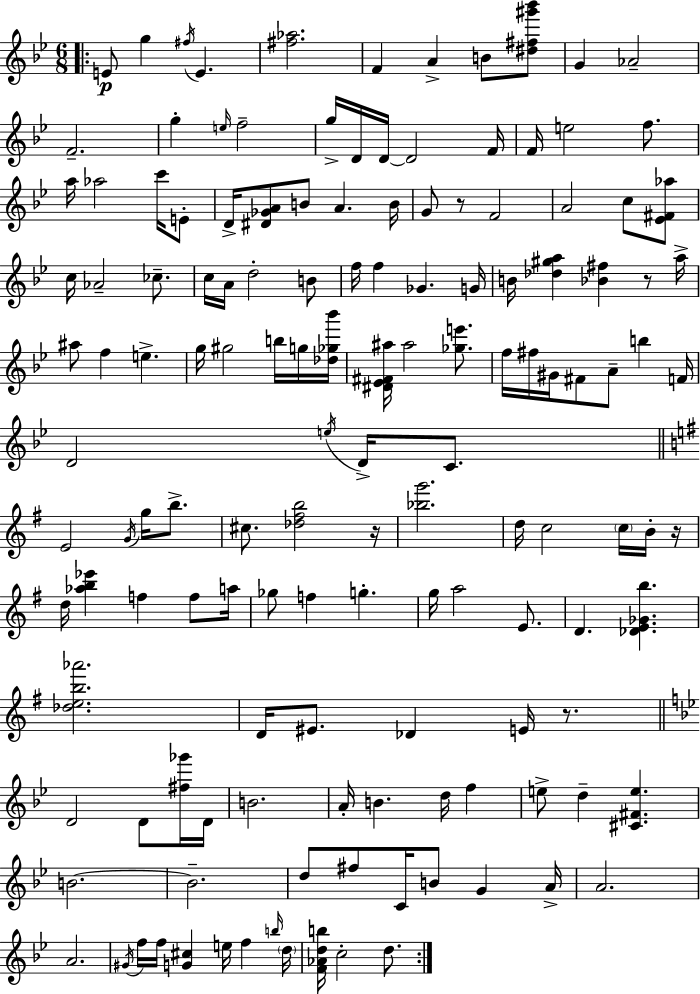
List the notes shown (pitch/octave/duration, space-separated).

E4/e G5/q {F#5/s} E4/q. [F#5,Ab5]/h. F4/q A4/q B4/e [D#5,F#5,G#6,Bb6]/e G4/q Ab4/h F4/h. G5/q {E5/s} F5/h G5/s D4/s D4/s D4/h F4/s F4/s E5/h F5/e. A5/s Ab5/h C6/s E4/e D4/s [D#4,Gb4,A4]/e B4/e A4/q. B4/s G4/e R/e F4/h A4/h C5/e [Eb4,F#4,Ab5]/e C5/s Ab4/h Cb5/e. C5/s A4/s D5/h B4/e F5/s F5/q Gb4/q. G4/s B4/s [Db5,G#5,A5]/q [Bb4,F#5]/q R/e A5/s A#5/e F5/q E5/q. G5/s G#5/h B5/s G5/s [Db5,Gb5,Bb6]/s [D#4,Eb4,F#4,A#5]/s A#5/h [Gb5,E6]/e. F5/s F#5/s G#4/s F#4/e A4/e B5/q F4/s D4/h {E5/s} D4/s C4/e. E4/h {G4/s} G5/s B5/e. C#5/e. [Db5,F#5,B5]/h R/s [Bb5,G6]/h. D5/s C5/h C5/s B4/s R/s D5/s [Ab5,B5,Eb6]/q F5/q F5/e A5/s Gb5/e F5/q G5/q. G5/s A5/h E4/e. D4/q. [Db4,E4,Gb4,B5]/q. [Db5,E5,B5,Ab6]/h. D4/s E#4/e. Db4/q E4/s R/e. D4/h D4/e [F#5,Gb6]/s D4/s B4/h. A4/s B4/q. D5/s F5/q E5/e D5/q [C#4,F#4,E5]/q. B4/h. B4/h. D5/e F#5/e C4/s B4/e G4/q A4/s A4/h. A4/h. {G#4/s} F5/s F5/s [G4,C#5]/q E5/s F5/q {B5/s} D5/s [F4,Ab4,D5,B5]/s C5/h D5/e.